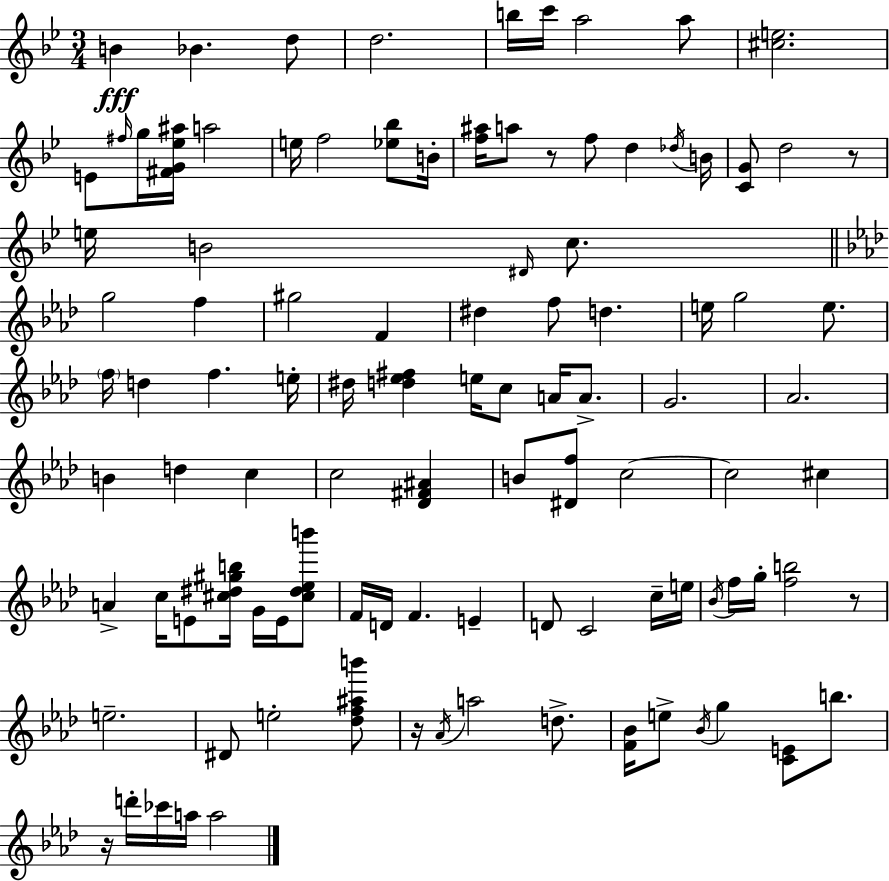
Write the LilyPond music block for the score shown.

{
  \clef treble
  \numericTimeSignature
  \time 3/4
  \key bes \major
  b'4\fff bes'4. d''8 | d''2. | b''16 c'''16 a''2 a''8 | <cis'' e''>2. | \break e'8 \grace { fis''16 } g''16 <fis' g' ees'' ais''>16 a''2 | e''16 f''2 <ees'' bes''>8 b'16-. | <f'' ais''>16 a''8 r8 f''8 d''4 \acciaccatura { des''16 } b'16 | <c' g'>8 d''2 r8 | \break e''16 b'2 \grace { dis'16 } c''8. | \bar "||" \break \key aes \major g''2 f''4 | gis''2 f'4 | dis''4 f''8 d''4. | e''16 g''2 e''8. | \break \parenthesize f''16 d''4 f''4. e''16-. | dis''16 <d'' ees'' fis''>4 e''16 c''8 a'16 a'8.-> | g'2. | aes'2. | \break b'4 d''4 c''4 | c''2 <des' fis' ais'>4 | b'8 <dis' f''>8 c''2~ | c''2 cis''4 | \break a'4-> c''16 e'8 <cis'' dis'' gis'' b''>16 g'16 e'16 <cis'' dis'' ees'' b'''>8 | f'16 d'16 f'4. e'4-- | d'8 c'2 c''16-- e''16 | \acciaccatura { bes'16 } f''16 g''16-. <f'' b''>2 r8 | \break e''2.-- | dis'8 e''2-. <des'' f'' ais'' b'''>8 | r16 \acciaccatura { aes'16 } a''2 d''8.-> | <f' bes'>16 e''8-> \acciaccatura { bes'16 } g''4 <c' e'>8 b''8. | \break r16 d'''16-. ces'''16 a''16 a''2 | \bar "|."
}